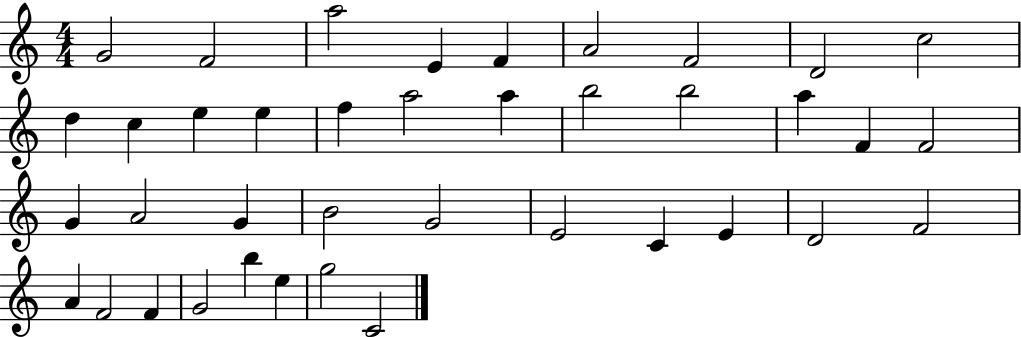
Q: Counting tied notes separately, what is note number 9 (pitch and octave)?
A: C5